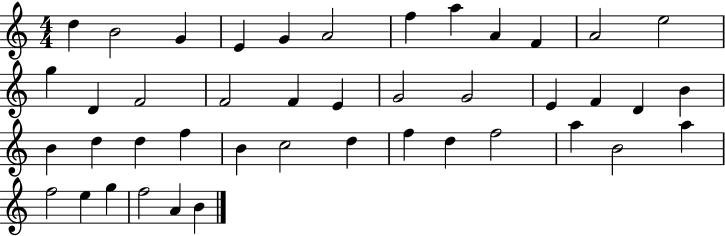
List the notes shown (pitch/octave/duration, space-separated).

D5/q B4/h G4/q E4/q G4/q A4/h F5/q A5/q A4/q F4/q A4/h E5/h G5/q D4/q F4/h F4/h F4/q E4/q G4/h G4/h E4/q F4/q D4/q B4/q B4/q D5/q D5/q F5/q B4/q C5/h D5/q F5/q D5/q F5/h A5/q B4/h A5/q F5/h E5/q G5/q F5/h A4/q B4/q